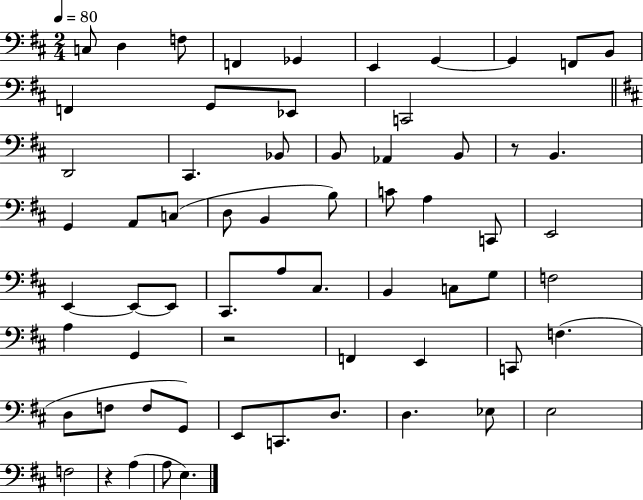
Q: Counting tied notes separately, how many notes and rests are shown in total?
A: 64